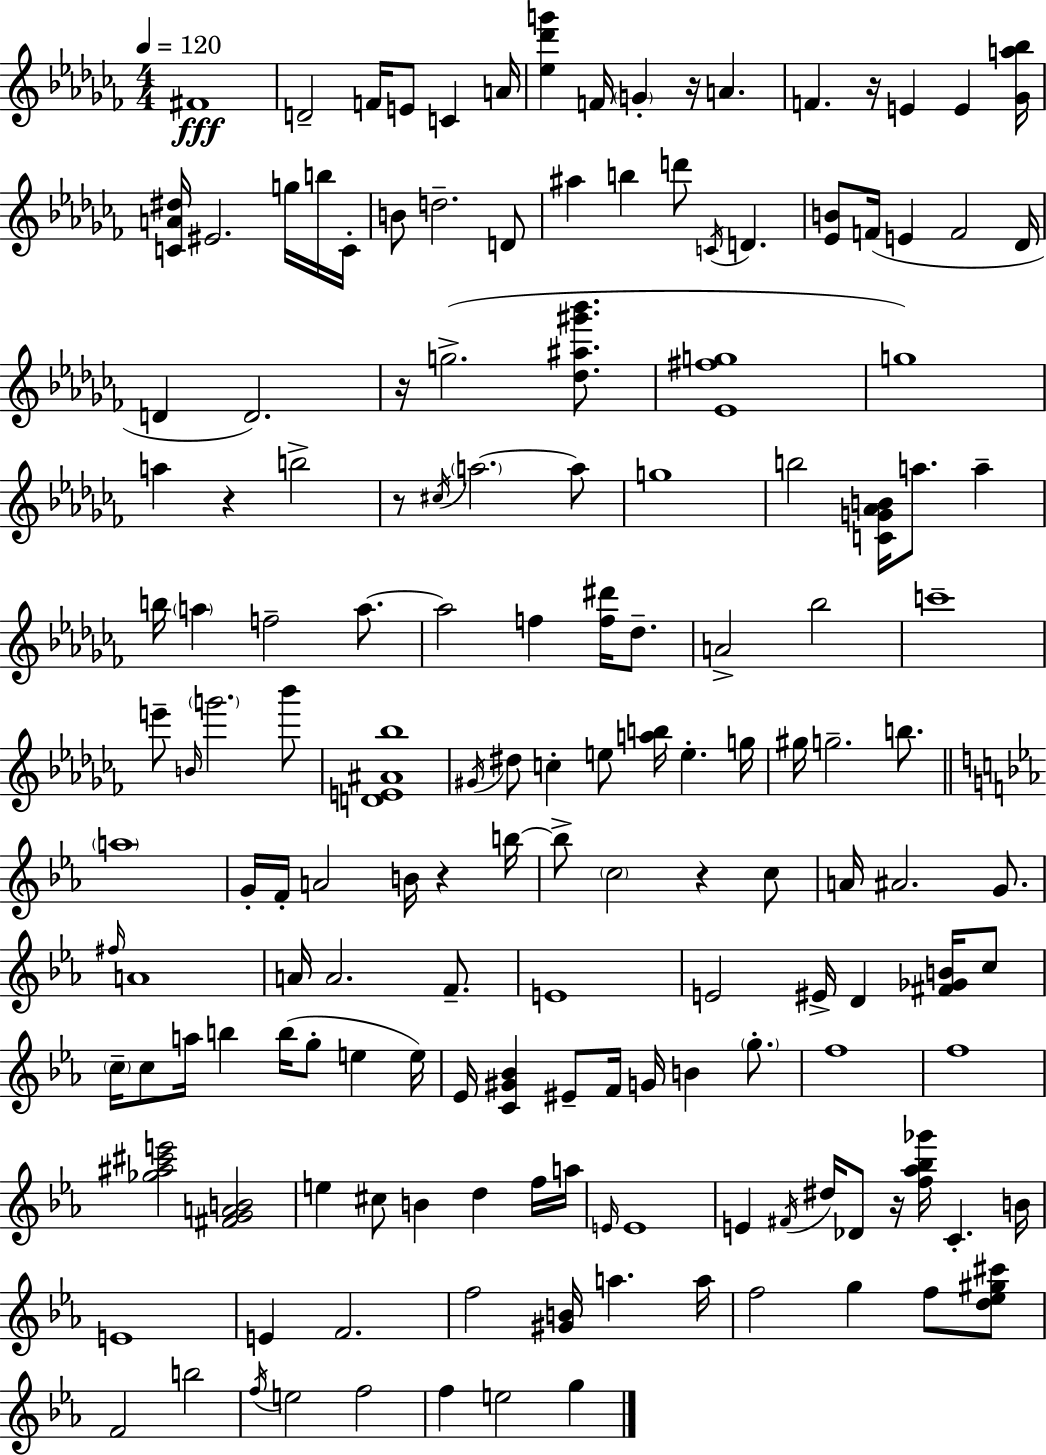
F#4/w D4/h F4/s E4/e C4/q A4/s [Eb5,Db6,G6]/q F4/s G4/q R/s A4/q. F4/q. R/s E4/q E4/q [Gb4,A5,Bb5]/s [C4,A4,D#5]/s E#4/h. G5/s B5/s C4/s B4/e D5/h. D4/e A#5/q B5/q D6/e {C4/s} D4/q. [Eb4,B4]/e F4/s E4/q F4/h Db4/s D4/q D4/h. R/s G5/h. [Db5,A#5,G#6,Bb6]/e. [Eb4,F#5,G5]/w G5/w A5/q R/q B5/h R/e {C#5/s} A5/h. A5/e G5/w B5/h [C4,G4,Ab4,B4]/s A5/e. A5/q B5/s A5/q F5/h A5/e. A5/h F5/q [F5,D#6]/s Db5/e. A4/h Bb5/h C6/w E6/e {B4/s} G6/h. Bb6/e [D4,E4,A#4,Bb5]/w {G#4/s} D#5/e C5/q E5/e [A5,B5]/s E5/q. G5/s G#5/s G5/h. B5/e. A5/w G4/s F4/s A4/h B4/s R/q B5/s B5/e C5/h R/q C5/e A4/s A#4/h. G4/e. {F#5/s} A4/w A4/s A4/h. F4/e. E4/w E4/h E#4/s D4/q [F#4,Gb4,B4]/s C5/e C5/s C5/e A5/s B5/q B5/s G5/e E5/q E5/s Eb4/s [C4,G#4,Bb4]/q E#4/e F4/s G4/s B4/q G5/e. F5/w F5/w [Gb5,A#5,C#6,E6]/h [F#4,G4,A4,B4]/h E5/q C#5/e B4/q D5/q F5/s A5/s {E4/s} E4/w E4/q {F#4/s} D#5/s Db4/e R/s [F5,Ab5,Bb5,Gb6]/s C4/q. B4/s E4/w E4/q F4/h. F5/h [G#4,B4]/s A5/q. A5/s F5/h G5/q F5/e [D5,Eb5,G#5,C#6]/e F4/h B5/h {F5/s} E5/h F5/h F5/q E5/h G5/q